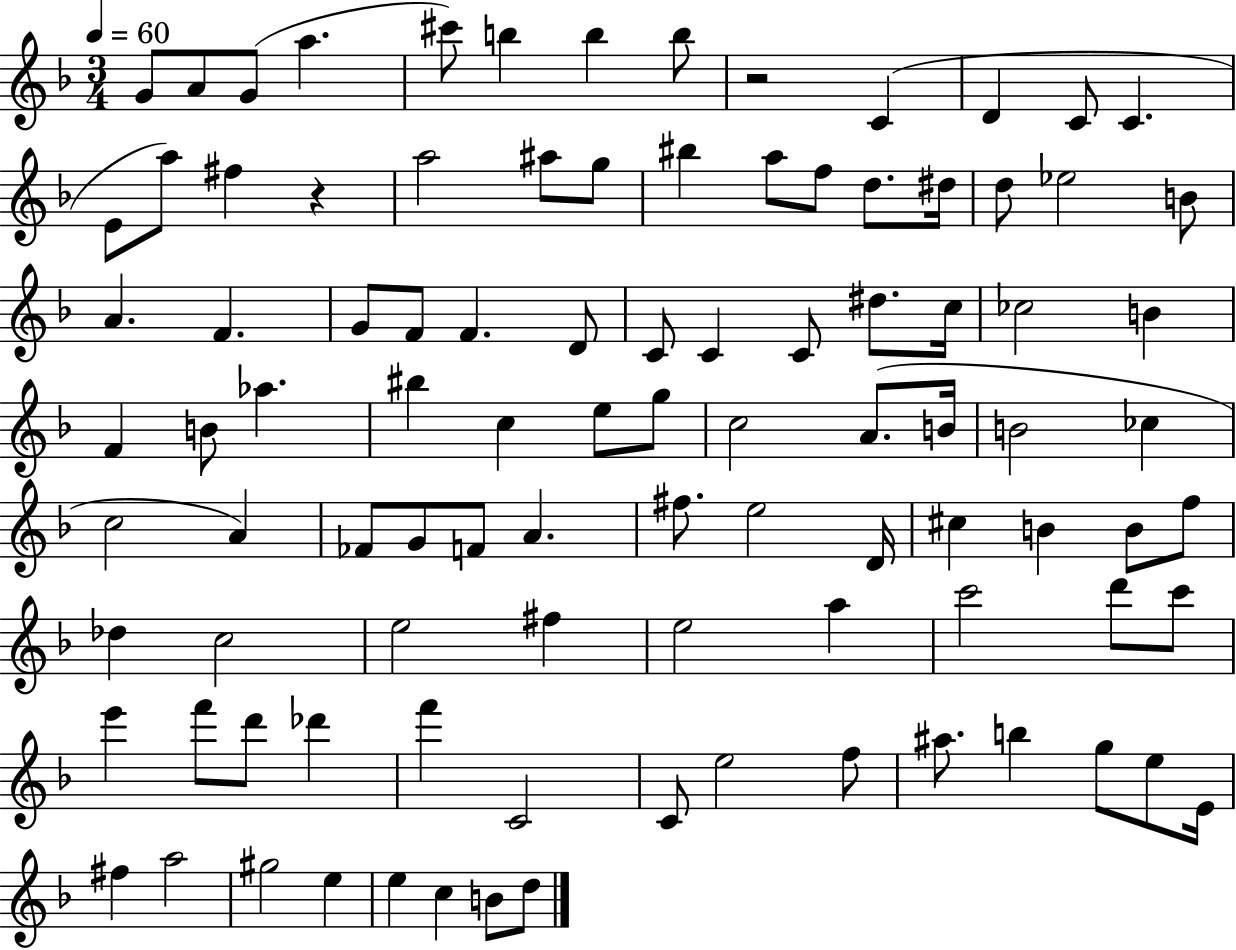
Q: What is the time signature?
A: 3/4